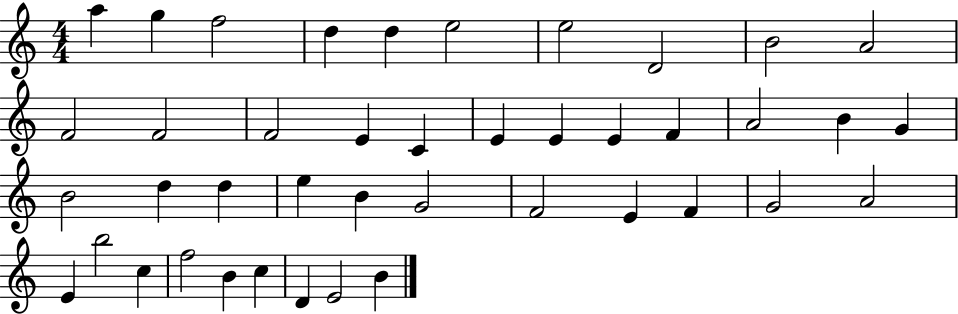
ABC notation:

X:1
T:
M:4/4
L:1/8
K:C
a2 g2 f4 | d2 d2 e4 | e4 D4 | B4 A4 |
F4 F4 | F4 E2 C2 | E2 E2 E2 F2 | A4 B2 G2 |
B4 d2 d2 | e2 B2 G4 | F4 E2 F2 | G4 A4 |
E2 b4 c2 | f4 B2 c2 | D2 E4 B2 |]